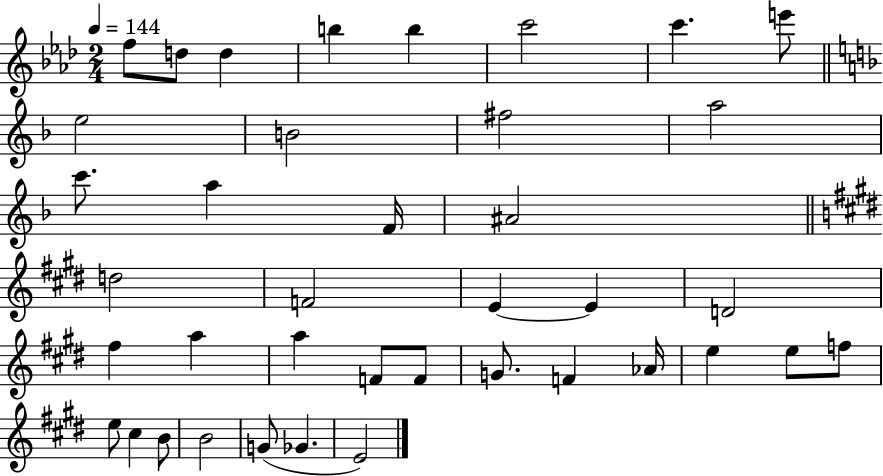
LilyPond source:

{
  \clef treble
  \numericTimeSignature
  \time 2/4
  \key aes \major
  \tempo 4 = 144
  f''8 d''8 d''4 | b''4 b''4 | c'''2 | c'''4. e'''8 | \break \bar "||" \break \key f \major e''2 | b'2 | fis''2 | a''2 | \break c'''8. a''4 f'16 | ais'2 | \bar "||" \break \key e \major d''2 | f'2 | e'4~ e'4 | d'2 | \break fis''4 a''4 | a''4 f'8 f'8 | g'8. f'4 aes'16 | e''4 e''8 f''8 | \break e''8 cis''4 b'8 | b'2 | g'8( ges'4. | e'2) | \break \bar "|."
}